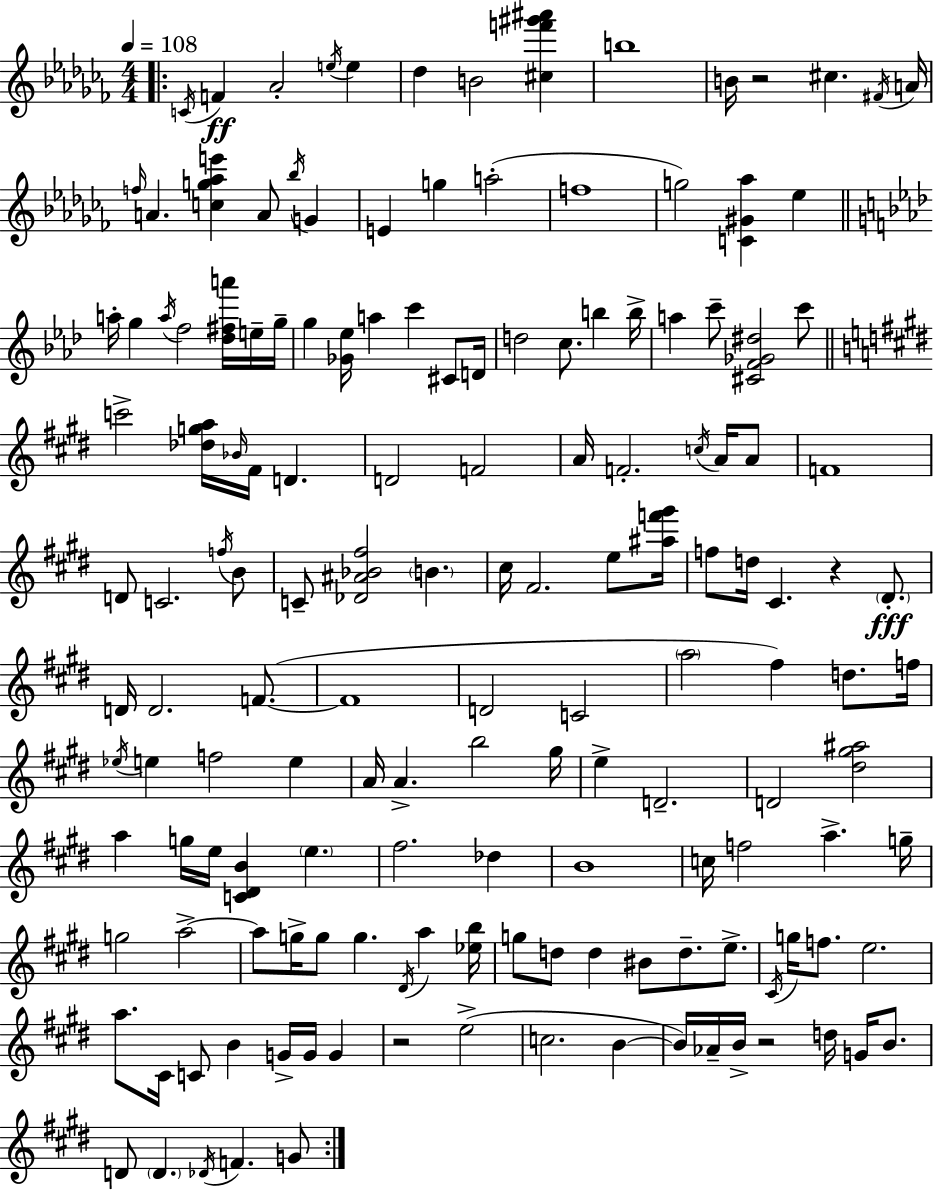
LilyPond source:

{
  \clef treble
  \numericTimeSignature
  \time 4/4
  \key aes \minor
  \tempo 4 = 108
  \repeat volta 2 { \bar ".|:" \acciaccatura { c'16 }\ff f'4 aes'2-. \acciaccatura { e''16 } e''4 | des''4 b'2 <cis'' f''' gis''' ais'''>4 | b''1 | b'16 r2 cis''4. \acciaccatura { fis'16 } a'16 | \break \grace { f''16 } a'4. <c'' g'' aes'' e'''>4 a'8 \acciaccatura { bes''16 } g'4 | e'4 g''4 a''2-.( | f''1 | g''2) <c' gis' aes''>4 ees''4 | \break \bar "||" \break \key f \minor a''16-. g''4 \acciaccatura { a''16 } f''2 <des'' fis'' a'''>16 e''16-- g''16-- | g''4 <ges' ees''>16 a''4 c'''4 cis'8 d'16 | d''2 c''8. b''4 b''16-> | a''4 c'''8-- <cis' f' ges' dis''>2 c'''8 | \break \bar "||" \break \key e \major c'''2-> <des'' g'' a''>16 \grace { bes'16 } fis'16 d'4. | d'2 f'2 | a'16 f'2.-. \acciaccatura { c''16 } a'16 a'8 | f'1 | \break d'8 c'2. \acciaccatura { f''16 } b'8 | c'8-- <des' ais' bes' fis''>2 \parenthesize b'4. | cis''16 fis'2. e''8 <ais'' f''' gis'''>16 | f''8 d''16 cis'4. r4 \parenthesize dis'8.-.\fff | \break d'16 d'2. f'8.~( | f'1 | d'2 c'2 | \parenthesize a''2 fis''4) d''8. f''16 | \break \acciaccatura { ees''16 } e''4 f''2 e''4 | a'16 a'4.-> b''2 gis''16 | e''4-> d'2.-- | d'2 <dis'' gis'' ais''>2 | \break a''4 g''16 e''16 <c' dis' b'>4 \parenthesize e''4. | fis''2. des''4 | b'1 | c''16 f''2 a''4.-> g''16-- | \break g''2 a''2->~ | a''8 g''16-> g''8 g''4. \acciaccatura { dis'16 } a''4 <ees'' b''>16 | g''8 d''8 d''4 bis'8 d''8.-- e''8.-> | \acciaccatura { cis'16 } g''16 f''8. e''2. | \break a''8. cis'16 c'8 b'4 g'16-> g'16 g'4 | r2 e''2->( | c''2. b'4~ | b'16) aes'16-- b'16-> r2 d''16 g'16 b'8. | \break d'8 \parenthesize d'4. \acciaccatura { des'16 } f'4. g'8 | }
}